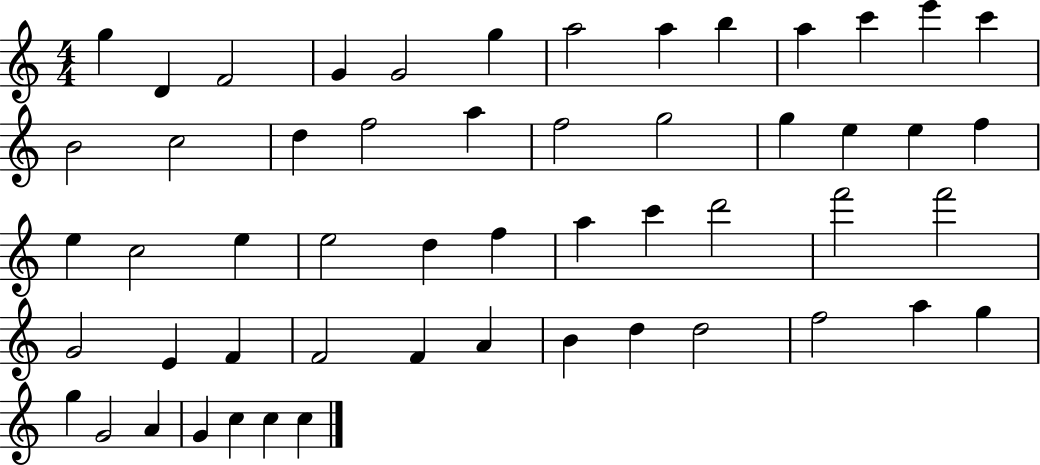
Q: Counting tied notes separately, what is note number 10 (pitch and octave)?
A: A5